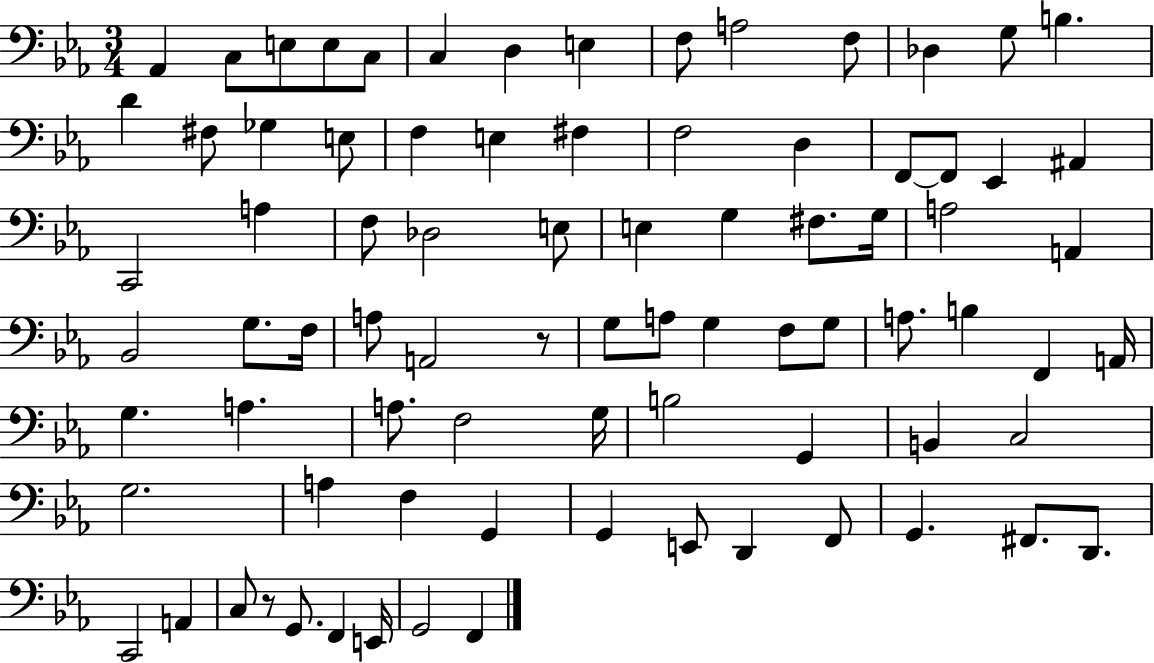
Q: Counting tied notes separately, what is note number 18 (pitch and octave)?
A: E3